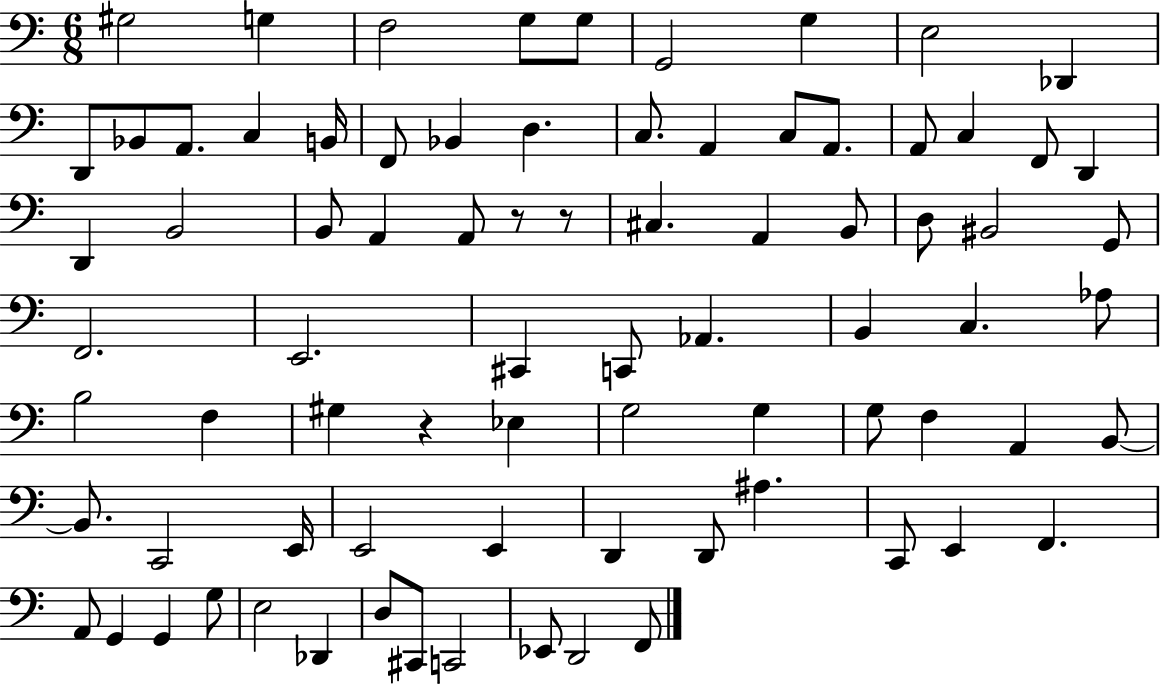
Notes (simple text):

G#3/h G3/q F3/h G3/e G3/e G2/h G3/q E3/h Db2/q D2/e Bb2/e A2/e. C3/q B2/s F2/e Bb2/q D3/q. C3/e. A2/q C3/e A2/e. A2/e C3/q F2/e D2/q D2/q B2/h B2/e A2/q A2/e R/e R/e C#3/q. A2/q B2/e D3/e B#2/h G2/e F2/h. E2/h. C#2/q C2/e Ab2/q. B2/q C3/q. Ab3/e B3/h F3/q G#3/q R/q Eb3/q G3/h G3/q G3/e F3/q A2/q B2/e B2/e. C2/h E2/s E2/h E2/q D2/q D2/e A#3/q. C2/e E2/q F2/q. A2/e G2/q G2/q G3/e E3/h Db2/q D3/e C#2/e C2/h Eb2/e D2/h F2/e